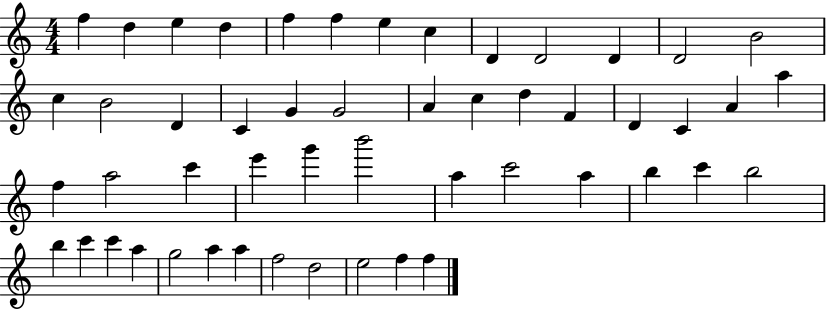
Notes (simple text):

F5/q D5/q E5/q D5/q F5/q F5/q E5/q C5/q D4/q D4/h D4/q D4/h B4/h C5/q B4/h D4/q C4/q G4/q G4/h A4/q C5/q D5/q F4/q D4/q C4/q A4/q A5/q F5/q A5/h C6/q E6/q G6/q B6/h A5/q C6/h A5/q B5/q C6/q B5/h B5/q C6/q C6/q A5/q G5/h A5/q A5/q F5/h D5/h E5/h F5/q F5/q